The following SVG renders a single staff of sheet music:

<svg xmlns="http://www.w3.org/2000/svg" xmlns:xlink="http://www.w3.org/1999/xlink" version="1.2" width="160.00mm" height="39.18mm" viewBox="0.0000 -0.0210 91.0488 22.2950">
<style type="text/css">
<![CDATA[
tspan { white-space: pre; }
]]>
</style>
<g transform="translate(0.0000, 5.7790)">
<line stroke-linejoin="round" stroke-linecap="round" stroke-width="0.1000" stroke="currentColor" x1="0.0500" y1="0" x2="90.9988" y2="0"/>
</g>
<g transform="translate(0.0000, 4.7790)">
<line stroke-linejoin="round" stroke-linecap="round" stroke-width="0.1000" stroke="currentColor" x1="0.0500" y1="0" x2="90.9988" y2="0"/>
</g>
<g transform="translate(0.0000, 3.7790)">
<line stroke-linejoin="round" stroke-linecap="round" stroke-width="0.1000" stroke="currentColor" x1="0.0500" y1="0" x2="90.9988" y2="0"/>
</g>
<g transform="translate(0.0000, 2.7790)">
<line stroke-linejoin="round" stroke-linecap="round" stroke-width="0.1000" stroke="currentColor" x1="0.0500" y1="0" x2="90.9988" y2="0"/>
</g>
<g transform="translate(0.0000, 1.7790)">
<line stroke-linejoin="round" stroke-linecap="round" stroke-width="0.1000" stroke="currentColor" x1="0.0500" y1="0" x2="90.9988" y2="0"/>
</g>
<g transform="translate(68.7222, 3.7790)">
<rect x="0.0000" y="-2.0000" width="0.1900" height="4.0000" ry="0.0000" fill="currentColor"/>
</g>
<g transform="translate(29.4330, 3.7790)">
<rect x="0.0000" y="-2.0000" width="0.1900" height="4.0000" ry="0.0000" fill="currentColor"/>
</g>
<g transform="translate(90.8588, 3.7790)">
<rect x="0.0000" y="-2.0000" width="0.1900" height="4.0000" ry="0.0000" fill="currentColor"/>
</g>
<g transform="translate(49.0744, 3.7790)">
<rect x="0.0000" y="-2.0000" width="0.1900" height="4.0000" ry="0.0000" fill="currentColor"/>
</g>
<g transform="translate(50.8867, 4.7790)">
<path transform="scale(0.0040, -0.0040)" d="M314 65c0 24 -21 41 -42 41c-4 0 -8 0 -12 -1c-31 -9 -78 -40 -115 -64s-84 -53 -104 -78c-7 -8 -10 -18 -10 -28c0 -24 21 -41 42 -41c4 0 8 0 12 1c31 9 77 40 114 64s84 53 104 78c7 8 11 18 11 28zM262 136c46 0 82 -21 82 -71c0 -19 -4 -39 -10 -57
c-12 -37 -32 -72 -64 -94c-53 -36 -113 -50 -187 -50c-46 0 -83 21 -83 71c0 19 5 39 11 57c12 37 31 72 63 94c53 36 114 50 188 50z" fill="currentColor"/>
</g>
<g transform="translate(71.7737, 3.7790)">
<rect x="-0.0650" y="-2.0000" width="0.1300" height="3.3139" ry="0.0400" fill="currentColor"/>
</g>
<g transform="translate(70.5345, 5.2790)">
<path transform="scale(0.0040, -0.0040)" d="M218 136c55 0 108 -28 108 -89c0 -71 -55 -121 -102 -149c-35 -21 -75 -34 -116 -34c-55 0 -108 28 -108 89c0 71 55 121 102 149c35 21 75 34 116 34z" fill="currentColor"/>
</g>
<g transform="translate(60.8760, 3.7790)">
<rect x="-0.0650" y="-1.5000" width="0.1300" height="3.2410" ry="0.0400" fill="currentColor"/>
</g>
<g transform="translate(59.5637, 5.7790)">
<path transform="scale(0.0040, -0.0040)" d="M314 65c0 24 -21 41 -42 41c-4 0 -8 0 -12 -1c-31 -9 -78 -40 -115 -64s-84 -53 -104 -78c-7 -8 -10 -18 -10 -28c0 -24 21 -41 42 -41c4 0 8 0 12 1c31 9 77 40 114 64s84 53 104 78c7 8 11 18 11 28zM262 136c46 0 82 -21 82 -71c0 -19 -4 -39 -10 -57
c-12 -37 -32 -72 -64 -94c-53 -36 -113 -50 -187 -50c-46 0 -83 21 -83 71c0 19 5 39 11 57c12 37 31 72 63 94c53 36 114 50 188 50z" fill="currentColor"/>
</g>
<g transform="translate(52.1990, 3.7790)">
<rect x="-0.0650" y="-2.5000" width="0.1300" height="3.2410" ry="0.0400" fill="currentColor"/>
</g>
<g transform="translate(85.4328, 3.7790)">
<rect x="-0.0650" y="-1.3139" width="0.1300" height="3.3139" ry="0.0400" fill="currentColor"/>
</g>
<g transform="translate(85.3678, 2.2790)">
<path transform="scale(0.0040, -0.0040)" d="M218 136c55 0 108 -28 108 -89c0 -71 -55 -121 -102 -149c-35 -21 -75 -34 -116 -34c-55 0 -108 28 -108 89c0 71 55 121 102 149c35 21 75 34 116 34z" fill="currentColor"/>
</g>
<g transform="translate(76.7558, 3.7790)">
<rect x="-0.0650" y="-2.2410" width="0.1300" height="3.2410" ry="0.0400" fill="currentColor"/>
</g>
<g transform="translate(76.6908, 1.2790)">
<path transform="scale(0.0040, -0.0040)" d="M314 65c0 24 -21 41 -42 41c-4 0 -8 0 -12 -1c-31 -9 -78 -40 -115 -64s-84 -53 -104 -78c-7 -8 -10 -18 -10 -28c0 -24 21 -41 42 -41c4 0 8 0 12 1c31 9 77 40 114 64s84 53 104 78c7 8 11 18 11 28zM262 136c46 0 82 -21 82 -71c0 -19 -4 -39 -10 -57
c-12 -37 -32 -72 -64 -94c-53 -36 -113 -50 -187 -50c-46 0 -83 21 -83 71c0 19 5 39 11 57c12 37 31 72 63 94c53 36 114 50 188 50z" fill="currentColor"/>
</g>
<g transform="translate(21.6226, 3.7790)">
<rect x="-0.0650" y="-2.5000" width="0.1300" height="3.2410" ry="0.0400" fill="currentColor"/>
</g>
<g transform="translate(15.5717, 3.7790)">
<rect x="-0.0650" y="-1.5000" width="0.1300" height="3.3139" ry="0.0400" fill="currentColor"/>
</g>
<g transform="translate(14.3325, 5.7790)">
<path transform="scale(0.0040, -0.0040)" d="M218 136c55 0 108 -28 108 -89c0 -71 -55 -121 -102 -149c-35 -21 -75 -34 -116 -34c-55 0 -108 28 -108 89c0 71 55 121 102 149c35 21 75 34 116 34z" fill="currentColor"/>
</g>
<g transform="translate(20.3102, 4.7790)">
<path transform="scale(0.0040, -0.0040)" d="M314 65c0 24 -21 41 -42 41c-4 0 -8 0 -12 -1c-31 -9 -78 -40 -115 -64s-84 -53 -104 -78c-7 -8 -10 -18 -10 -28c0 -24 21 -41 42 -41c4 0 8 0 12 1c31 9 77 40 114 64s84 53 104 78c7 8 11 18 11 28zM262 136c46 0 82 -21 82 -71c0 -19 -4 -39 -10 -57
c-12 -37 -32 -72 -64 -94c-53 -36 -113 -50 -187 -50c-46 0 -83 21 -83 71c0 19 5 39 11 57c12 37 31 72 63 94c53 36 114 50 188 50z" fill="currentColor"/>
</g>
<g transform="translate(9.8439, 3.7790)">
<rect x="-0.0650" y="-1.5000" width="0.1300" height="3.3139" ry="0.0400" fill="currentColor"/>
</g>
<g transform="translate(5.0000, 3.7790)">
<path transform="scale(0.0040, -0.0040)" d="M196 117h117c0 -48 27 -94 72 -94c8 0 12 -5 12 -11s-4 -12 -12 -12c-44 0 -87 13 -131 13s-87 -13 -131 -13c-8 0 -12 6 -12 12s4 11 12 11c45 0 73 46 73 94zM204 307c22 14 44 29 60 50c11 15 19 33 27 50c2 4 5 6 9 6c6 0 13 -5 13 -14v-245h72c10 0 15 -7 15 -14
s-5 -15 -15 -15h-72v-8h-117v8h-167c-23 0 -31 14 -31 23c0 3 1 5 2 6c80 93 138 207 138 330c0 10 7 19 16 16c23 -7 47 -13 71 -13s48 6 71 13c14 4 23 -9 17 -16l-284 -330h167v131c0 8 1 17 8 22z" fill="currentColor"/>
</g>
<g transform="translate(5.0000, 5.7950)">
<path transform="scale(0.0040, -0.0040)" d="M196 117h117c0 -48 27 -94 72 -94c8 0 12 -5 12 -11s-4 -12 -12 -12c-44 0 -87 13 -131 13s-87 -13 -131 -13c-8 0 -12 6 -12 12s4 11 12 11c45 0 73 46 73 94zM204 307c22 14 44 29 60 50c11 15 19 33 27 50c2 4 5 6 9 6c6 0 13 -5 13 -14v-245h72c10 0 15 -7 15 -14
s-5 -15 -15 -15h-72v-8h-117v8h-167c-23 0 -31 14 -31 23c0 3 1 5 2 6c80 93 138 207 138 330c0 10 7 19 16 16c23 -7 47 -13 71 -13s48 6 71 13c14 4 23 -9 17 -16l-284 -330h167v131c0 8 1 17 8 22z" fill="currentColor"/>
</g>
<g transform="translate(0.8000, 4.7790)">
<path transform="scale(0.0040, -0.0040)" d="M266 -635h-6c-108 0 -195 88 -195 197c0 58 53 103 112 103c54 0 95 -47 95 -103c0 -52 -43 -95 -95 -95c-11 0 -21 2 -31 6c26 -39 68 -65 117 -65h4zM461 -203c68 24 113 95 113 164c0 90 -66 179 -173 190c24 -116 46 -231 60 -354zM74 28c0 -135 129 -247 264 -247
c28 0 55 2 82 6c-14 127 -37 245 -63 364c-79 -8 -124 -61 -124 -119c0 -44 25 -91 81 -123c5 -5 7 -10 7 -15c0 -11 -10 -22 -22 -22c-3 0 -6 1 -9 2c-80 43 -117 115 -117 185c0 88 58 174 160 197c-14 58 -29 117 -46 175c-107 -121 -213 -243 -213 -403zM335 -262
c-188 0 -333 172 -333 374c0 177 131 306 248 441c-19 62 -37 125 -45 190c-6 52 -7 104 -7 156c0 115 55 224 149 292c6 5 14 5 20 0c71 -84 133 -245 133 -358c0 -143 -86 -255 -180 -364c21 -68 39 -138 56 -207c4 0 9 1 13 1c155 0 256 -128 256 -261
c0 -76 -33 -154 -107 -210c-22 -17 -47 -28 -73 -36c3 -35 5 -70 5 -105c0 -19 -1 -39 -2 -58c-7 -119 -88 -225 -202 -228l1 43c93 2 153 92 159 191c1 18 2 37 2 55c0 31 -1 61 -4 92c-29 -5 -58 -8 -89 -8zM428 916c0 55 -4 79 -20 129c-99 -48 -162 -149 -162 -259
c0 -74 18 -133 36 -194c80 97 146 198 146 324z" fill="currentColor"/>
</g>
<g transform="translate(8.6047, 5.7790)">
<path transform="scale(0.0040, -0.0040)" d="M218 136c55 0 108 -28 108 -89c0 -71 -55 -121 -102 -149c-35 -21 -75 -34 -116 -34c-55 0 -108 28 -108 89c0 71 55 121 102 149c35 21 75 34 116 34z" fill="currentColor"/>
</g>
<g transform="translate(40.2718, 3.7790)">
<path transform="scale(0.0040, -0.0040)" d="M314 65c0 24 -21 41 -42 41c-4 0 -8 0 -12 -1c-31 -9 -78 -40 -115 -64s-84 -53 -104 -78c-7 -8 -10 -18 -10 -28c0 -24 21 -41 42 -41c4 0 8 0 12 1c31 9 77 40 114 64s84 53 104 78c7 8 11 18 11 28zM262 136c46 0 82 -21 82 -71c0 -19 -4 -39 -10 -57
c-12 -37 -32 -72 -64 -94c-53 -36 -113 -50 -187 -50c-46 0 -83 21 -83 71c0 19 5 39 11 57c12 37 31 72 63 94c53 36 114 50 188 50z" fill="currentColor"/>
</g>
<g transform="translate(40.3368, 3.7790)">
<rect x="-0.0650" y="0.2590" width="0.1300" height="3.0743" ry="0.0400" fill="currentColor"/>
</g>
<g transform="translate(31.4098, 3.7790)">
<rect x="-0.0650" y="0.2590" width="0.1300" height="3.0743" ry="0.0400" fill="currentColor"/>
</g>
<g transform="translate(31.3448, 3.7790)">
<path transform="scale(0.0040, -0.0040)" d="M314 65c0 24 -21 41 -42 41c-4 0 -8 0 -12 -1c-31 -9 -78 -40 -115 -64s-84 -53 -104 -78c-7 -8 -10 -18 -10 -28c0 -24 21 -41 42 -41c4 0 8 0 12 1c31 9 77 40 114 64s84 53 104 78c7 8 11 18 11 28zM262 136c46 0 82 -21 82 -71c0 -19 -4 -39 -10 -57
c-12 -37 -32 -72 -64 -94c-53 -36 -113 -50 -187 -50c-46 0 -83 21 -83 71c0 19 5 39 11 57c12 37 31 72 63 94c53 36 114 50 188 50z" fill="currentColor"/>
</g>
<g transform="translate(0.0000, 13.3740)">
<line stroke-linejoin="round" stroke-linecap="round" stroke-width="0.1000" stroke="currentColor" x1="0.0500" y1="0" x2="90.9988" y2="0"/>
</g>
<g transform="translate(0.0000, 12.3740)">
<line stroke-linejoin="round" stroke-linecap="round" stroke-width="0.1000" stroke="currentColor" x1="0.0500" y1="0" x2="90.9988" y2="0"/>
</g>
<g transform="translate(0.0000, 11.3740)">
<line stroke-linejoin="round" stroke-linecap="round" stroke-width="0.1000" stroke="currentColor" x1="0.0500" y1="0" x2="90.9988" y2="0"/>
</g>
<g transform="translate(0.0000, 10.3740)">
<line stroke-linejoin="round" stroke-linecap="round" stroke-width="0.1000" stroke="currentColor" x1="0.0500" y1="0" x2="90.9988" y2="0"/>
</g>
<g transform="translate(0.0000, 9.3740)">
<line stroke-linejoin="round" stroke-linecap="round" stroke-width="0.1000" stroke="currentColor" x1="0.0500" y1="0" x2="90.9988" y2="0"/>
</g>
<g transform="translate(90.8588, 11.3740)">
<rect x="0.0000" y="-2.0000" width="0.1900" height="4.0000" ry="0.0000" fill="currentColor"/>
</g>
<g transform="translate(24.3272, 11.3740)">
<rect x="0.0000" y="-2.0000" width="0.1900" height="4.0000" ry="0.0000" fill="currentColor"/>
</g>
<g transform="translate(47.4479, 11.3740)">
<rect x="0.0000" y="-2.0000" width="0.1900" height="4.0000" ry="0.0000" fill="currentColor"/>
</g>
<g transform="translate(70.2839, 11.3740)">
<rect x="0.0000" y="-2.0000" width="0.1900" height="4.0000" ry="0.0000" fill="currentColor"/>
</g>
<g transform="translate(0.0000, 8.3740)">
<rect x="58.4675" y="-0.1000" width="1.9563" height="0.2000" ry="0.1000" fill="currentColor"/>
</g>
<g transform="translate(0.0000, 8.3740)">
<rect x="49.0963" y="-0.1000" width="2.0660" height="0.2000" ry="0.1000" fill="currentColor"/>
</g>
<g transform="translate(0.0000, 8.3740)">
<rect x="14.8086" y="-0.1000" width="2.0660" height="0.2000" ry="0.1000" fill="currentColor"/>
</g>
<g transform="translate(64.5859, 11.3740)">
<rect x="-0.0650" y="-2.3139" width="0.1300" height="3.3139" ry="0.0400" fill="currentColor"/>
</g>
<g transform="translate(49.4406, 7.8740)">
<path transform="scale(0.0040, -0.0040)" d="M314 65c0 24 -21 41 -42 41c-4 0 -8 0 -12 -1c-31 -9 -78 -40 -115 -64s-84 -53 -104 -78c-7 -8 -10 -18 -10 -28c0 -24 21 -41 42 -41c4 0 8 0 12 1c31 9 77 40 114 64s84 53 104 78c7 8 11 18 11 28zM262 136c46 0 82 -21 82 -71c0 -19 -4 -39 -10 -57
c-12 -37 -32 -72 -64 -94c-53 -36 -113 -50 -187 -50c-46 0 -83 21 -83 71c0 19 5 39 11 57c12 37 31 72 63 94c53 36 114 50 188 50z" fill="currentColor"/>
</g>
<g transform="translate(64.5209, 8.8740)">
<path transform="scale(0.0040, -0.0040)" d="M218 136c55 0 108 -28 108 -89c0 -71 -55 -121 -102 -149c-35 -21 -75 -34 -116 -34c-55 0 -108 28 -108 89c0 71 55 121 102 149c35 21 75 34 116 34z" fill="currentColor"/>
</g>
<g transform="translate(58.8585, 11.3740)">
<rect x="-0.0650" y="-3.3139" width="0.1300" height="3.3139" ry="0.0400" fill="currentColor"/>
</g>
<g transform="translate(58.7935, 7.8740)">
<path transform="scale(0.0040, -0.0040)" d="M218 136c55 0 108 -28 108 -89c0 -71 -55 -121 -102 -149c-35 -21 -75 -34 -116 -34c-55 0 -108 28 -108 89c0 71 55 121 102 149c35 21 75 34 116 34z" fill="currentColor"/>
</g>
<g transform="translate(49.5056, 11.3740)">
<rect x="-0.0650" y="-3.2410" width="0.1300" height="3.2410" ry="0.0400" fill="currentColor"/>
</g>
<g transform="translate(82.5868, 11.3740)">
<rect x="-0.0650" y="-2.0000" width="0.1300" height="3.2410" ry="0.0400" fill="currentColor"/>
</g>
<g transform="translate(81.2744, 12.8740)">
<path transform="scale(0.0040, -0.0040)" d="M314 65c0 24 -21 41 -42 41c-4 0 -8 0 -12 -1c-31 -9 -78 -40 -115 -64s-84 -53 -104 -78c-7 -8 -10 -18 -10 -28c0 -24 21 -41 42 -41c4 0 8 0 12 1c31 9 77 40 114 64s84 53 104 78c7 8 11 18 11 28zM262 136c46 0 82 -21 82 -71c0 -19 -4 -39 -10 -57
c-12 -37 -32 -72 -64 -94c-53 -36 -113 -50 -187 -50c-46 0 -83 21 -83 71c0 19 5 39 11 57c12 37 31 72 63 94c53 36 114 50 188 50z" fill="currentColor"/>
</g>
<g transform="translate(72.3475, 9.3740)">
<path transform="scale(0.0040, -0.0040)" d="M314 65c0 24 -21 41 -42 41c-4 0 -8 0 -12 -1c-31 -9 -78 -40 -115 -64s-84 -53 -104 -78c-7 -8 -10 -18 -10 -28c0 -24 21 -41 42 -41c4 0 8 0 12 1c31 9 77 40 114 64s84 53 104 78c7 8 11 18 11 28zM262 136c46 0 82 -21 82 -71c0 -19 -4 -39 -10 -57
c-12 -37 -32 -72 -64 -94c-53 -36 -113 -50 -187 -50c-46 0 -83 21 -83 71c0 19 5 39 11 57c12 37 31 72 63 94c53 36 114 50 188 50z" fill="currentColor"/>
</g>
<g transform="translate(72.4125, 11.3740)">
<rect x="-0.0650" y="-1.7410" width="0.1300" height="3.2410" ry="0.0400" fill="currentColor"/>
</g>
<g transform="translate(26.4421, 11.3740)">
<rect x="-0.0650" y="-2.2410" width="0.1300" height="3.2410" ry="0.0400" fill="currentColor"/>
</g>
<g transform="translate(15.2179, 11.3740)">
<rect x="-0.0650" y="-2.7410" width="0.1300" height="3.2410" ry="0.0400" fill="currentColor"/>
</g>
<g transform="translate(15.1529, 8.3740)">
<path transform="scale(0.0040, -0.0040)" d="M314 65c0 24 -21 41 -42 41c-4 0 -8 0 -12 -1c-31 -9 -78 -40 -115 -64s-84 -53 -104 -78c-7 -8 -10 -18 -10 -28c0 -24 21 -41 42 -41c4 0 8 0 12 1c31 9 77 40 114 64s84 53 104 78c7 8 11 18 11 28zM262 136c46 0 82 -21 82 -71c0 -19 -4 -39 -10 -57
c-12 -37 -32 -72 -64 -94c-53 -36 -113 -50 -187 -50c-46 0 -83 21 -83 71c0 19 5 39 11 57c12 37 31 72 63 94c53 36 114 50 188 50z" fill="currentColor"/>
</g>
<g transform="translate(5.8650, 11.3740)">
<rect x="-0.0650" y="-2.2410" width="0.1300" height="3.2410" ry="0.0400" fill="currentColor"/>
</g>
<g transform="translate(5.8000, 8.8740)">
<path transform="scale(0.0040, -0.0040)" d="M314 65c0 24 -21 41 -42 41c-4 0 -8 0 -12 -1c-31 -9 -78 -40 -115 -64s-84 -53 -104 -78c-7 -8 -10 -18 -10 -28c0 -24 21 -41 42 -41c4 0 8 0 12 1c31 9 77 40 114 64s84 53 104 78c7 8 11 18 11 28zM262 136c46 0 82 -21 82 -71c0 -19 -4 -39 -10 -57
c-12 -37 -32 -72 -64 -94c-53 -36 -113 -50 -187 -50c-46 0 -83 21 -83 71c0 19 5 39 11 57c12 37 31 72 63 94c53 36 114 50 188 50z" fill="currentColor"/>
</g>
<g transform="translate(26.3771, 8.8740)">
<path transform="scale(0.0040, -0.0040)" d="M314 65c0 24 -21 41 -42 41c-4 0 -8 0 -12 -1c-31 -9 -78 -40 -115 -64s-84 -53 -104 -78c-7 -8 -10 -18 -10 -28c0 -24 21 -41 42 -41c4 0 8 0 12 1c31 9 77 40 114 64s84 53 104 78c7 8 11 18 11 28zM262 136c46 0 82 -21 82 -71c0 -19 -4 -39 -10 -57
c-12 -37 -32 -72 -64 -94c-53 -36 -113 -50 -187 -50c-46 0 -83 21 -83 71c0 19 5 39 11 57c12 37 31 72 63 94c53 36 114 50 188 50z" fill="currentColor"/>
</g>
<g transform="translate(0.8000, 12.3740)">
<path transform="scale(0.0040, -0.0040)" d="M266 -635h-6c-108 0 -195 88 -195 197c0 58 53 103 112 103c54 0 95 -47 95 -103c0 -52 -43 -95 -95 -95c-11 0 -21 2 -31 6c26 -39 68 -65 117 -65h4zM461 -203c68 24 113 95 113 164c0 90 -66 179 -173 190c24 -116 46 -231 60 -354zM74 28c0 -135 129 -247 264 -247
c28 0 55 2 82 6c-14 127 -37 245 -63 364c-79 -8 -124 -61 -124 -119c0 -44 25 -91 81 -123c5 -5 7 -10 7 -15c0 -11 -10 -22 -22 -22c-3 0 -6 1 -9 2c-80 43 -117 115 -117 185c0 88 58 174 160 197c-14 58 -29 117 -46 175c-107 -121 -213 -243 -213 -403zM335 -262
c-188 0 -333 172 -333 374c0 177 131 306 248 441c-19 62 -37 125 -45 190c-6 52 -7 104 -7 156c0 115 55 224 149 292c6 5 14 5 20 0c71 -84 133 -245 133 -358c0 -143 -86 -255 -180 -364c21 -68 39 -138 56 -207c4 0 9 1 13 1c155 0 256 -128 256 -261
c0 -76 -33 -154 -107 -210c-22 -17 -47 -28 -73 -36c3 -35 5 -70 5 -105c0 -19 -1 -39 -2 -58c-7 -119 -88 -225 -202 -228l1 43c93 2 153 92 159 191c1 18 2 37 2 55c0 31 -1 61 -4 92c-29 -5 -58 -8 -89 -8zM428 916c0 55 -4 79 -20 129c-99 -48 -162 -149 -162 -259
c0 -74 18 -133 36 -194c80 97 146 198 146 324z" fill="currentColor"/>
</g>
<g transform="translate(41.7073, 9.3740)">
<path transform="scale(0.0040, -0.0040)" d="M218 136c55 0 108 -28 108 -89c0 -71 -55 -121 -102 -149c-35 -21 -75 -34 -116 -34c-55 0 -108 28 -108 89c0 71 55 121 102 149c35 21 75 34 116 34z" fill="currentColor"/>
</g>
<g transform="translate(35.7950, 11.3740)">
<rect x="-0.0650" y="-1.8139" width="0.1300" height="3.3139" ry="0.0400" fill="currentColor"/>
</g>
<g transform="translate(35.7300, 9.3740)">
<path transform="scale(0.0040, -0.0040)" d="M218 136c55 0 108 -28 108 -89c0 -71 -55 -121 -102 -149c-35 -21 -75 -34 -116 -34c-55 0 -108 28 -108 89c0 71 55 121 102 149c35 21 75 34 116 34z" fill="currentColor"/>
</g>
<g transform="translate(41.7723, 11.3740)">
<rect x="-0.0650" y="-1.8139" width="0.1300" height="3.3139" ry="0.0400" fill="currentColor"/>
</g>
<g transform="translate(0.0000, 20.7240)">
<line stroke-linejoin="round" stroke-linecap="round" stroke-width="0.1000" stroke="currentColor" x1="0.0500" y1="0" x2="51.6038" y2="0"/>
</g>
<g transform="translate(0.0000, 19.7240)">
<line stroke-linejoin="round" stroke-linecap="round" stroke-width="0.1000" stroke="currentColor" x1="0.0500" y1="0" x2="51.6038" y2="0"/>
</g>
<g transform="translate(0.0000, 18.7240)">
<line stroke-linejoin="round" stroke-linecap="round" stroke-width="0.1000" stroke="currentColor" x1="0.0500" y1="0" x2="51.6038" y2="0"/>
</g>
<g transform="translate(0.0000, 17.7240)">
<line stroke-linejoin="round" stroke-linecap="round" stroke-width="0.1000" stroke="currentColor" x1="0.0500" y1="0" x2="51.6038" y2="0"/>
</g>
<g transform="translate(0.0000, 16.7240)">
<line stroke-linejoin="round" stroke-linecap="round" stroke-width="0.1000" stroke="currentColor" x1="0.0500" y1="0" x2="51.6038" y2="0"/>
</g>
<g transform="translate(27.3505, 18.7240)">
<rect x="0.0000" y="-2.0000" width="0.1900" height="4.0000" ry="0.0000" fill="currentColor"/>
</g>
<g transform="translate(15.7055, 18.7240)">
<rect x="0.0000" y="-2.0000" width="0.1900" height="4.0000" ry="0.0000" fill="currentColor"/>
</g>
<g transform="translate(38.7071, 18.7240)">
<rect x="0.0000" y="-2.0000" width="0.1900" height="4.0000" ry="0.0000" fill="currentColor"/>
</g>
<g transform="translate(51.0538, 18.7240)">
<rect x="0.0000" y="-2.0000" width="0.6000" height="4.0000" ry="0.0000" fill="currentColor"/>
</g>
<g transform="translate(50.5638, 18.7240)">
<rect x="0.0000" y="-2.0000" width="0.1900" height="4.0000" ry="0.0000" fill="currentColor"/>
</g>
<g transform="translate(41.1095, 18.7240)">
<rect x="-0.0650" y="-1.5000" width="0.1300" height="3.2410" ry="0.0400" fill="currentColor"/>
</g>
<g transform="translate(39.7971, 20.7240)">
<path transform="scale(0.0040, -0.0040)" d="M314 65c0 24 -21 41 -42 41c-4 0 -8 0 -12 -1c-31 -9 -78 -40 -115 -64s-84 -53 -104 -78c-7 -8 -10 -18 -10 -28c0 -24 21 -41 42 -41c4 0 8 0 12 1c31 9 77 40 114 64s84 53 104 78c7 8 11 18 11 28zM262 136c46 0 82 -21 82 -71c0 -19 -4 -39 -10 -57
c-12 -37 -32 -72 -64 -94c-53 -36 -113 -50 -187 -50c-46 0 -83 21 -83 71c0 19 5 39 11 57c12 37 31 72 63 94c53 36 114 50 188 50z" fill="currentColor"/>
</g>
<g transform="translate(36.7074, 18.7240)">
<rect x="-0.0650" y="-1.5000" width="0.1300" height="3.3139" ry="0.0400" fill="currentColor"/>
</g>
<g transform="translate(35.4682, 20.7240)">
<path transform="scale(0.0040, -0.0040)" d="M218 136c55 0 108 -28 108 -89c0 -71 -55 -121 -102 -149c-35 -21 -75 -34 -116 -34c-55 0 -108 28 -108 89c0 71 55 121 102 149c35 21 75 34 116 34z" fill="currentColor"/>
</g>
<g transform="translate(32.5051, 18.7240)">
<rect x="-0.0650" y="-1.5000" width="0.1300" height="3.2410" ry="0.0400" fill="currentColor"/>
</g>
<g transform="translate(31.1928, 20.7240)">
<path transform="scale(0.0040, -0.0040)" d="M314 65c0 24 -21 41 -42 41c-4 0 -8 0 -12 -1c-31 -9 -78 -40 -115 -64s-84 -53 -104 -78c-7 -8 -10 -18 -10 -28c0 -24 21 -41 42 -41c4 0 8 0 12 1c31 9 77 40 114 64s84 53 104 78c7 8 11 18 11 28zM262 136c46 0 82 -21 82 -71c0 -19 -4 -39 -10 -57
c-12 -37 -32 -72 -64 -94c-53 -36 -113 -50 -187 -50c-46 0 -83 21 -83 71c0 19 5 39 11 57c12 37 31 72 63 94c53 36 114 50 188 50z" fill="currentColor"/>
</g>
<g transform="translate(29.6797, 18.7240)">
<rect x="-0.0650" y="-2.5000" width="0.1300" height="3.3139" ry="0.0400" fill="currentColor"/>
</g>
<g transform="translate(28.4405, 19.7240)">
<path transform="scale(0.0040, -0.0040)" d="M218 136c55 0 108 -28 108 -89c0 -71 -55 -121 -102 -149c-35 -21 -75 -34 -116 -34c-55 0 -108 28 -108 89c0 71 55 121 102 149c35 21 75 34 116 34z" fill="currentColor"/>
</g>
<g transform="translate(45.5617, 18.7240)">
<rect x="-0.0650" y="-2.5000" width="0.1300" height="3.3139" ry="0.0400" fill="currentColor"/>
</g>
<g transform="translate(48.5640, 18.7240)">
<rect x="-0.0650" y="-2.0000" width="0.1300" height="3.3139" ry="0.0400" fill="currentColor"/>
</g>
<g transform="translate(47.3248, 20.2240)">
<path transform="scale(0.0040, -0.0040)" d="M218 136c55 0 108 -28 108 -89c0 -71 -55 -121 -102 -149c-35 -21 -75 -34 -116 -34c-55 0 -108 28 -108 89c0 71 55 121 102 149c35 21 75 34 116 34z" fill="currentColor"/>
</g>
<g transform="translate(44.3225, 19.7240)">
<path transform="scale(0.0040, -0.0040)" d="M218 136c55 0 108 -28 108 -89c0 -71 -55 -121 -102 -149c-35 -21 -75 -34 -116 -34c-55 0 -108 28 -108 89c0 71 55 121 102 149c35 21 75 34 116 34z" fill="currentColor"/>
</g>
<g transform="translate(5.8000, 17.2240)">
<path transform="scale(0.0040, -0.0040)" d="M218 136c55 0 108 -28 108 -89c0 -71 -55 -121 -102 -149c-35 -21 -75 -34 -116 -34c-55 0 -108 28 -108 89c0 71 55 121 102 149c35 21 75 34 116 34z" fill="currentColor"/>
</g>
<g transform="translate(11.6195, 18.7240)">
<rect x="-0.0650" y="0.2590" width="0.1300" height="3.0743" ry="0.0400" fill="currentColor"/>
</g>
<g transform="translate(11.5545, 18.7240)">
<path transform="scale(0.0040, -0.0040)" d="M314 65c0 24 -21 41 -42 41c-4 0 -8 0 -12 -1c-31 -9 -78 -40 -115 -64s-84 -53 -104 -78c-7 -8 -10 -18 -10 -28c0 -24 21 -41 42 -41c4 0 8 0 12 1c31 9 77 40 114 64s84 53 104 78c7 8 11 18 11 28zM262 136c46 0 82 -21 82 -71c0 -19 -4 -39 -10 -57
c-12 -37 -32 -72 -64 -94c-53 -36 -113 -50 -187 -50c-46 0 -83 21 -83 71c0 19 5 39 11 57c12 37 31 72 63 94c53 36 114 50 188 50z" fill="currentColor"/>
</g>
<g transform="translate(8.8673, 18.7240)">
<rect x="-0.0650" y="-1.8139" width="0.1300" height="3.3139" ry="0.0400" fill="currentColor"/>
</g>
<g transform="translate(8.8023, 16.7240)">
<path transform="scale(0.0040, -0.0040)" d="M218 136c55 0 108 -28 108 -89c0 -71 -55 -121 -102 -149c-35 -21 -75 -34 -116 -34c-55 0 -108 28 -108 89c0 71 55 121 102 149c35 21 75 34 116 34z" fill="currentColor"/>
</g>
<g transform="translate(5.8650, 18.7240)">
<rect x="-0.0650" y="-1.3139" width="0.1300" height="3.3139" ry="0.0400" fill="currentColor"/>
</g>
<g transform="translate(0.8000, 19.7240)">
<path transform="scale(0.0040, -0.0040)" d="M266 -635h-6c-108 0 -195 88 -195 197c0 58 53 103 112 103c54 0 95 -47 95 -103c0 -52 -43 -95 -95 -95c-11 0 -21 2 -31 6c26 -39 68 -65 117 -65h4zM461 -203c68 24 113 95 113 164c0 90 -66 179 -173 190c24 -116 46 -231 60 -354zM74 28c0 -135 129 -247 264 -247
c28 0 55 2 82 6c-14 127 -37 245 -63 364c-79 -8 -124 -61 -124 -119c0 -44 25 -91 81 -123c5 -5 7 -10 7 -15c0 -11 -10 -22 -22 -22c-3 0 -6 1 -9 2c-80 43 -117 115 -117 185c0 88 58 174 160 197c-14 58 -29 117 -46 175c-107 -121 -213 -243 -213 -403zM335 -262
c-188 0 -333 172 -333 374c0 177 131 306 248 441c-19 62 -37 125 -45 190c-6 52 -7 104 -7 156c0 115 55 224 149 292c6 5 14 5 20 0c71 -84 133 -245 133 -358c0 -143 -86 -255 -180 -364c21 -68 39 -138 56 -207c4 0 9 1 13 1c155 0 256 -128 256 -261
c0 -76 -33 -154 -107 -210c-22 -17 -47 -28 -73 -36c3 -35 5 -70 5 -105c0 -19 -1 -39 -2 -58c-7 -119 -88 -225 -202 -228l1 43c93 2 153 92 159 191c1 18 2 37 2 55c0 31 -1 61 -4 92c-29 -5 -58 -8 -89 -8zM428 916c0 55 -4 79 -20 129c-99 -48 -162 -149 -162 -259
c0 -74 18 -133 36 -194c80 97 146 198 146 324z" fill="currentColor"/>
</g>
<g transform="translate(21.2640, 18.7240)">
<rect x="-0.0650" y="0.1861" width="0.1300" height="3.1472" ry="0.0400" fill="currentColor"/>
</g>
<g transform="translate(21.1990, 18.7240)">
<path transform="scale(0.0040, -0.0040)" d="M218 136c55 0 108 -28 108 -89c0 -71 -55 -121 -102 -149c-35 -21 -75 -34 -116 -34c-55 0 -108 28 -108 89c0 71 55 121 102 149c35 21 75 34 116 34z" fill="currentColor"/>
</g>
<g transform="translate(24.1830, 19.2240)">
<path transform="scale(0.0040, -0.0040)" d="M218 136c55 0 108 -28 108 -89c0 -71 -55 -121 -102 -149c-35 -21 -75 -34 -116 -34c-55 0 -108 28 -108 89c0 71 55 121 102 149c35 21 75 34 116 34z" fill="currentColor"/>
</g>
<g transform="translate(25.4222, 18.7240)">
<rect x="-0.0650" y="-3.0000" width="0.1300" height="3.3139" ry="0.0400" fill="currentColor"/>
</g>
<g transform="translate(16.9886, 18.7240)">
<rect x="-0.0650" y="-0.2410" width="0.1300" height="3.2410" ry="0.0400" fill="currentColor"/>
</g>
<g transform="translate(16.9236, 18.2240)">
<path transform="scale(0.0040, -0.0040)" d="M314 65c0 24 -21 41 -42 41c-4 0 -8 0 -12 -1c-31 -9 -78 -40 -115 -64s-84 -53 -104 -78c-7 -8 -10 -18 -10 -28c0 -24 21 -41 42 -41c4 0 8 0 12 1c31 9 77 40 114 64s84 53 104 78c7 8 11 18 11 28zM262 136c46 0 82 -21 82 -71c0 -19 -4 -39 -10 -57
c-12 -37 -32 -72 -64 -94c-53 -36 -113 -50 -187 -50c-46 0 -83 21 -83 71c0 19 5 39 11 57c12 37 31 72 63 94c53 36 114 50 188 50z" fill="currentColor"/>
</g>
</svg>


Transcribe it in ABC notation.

X:1
T:
M:4/4
L:1/8
K:C
E2 E2 G4 | B4 B4 | G4 E4 | F2 g4 e2 |
g4 a4 | g4 f2 f2 | b4 b2 g2 | f4 F4 |
e2 f2 B4 | c4 B2 A2 | G2 E4 E2 | E4 G2 F2 |]